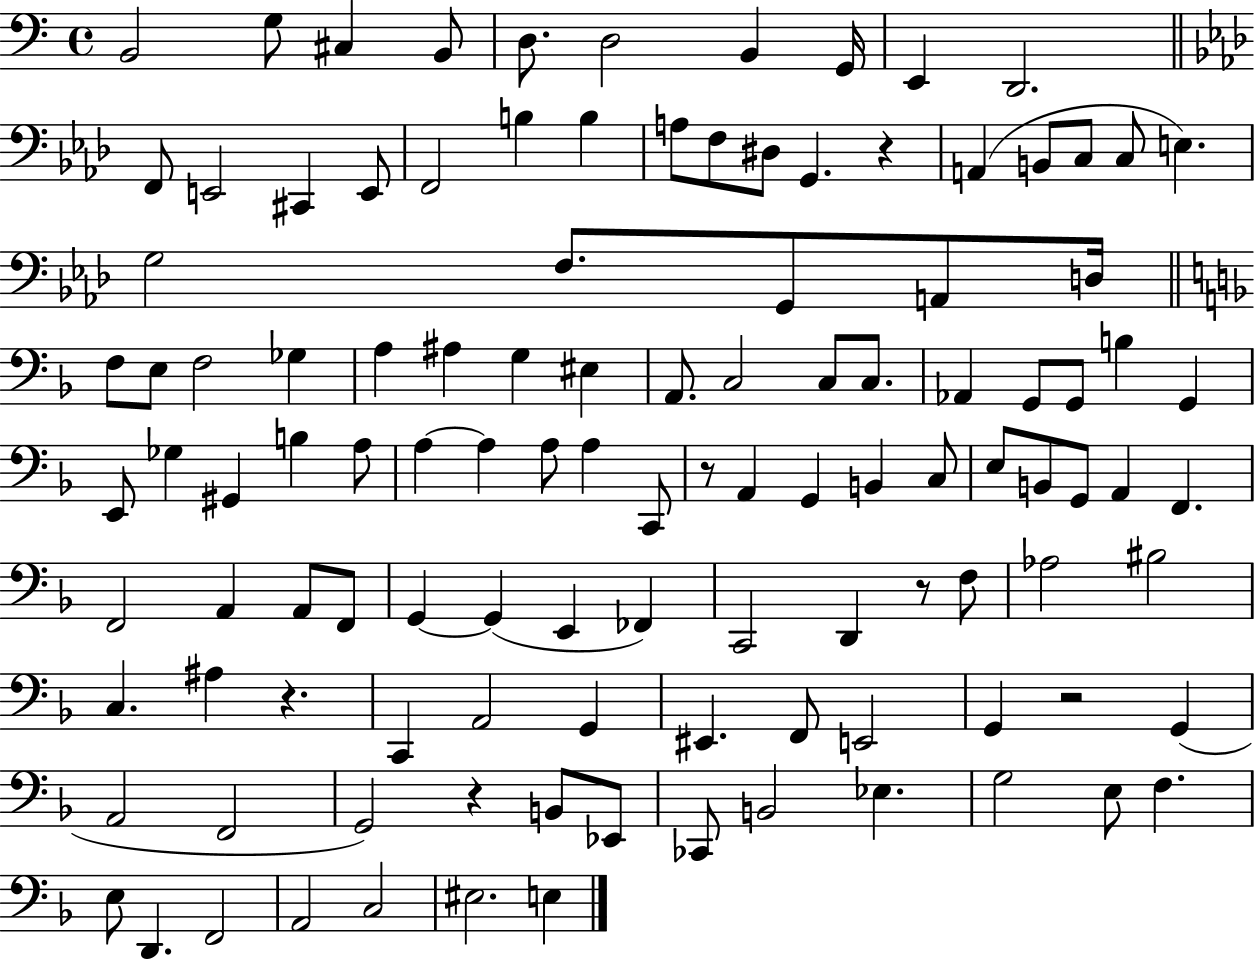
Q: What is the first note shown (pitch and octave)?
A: B2